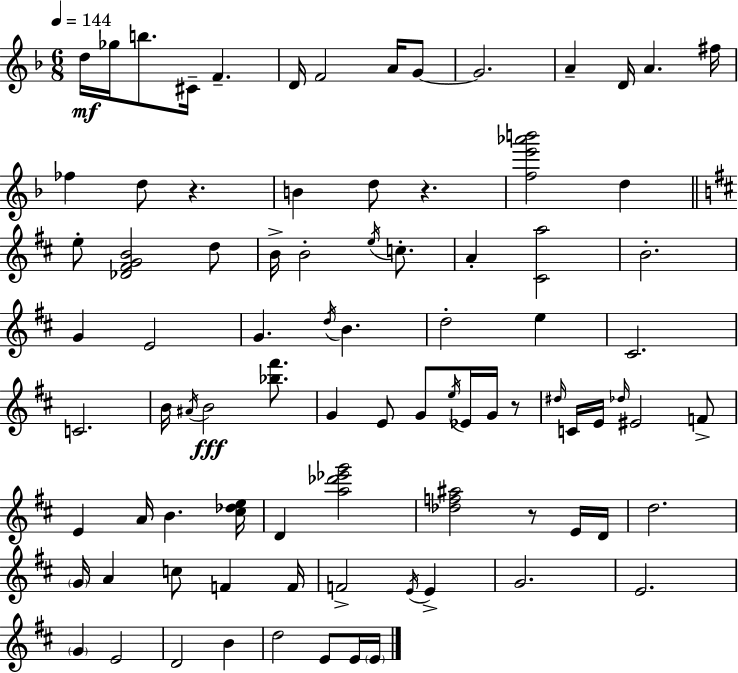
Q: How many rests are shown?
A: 4